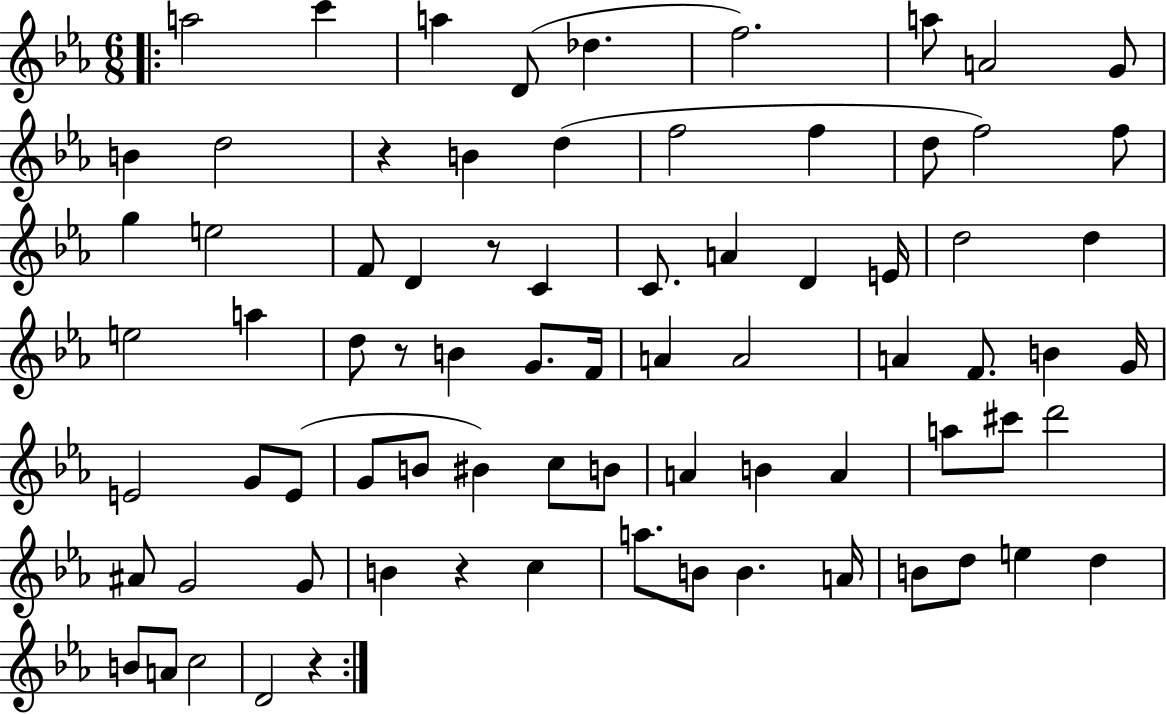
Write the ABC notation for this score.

X:1
T:
M:6/8
L:1/8
K:Eb
|: =a4 c'2 | =a2 (D _d3 | f6) | =a =A4 G |
=B2 d4 | z2 =B2 (d2 | f4 f2 | d f4) f |
g2 =e4 | F D2 z C2 | C3/2 =A2 D2 =E/2 | d4 d2 |
=e4 =a2 | d z =B2 G3/2 F/2 | =A2 =A4 | =A2 F3/2 =B2 G/2 |
=E4 G (=E | G =B ^B2) c =B | =A2 =B2 =A2 | =a ^c' d'4 |
^A G4 G | =B2 z2 c2 | =a3/2 =B =B3 =A/2 | =B d =e2 d2 |
=B =A c4 | D4 z2 :|